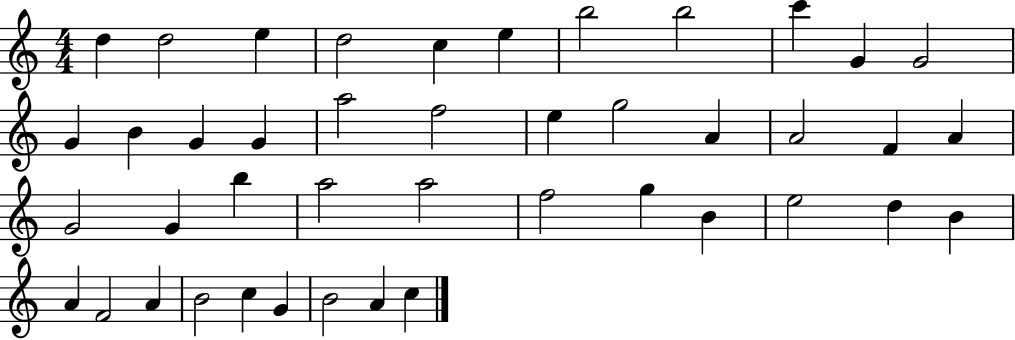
X:1
T:
M:4/4
L:1/8
K:C
d2 d4 e2 | d4 c2 e2 | b4 b4 | c'2 G2 G4 |
G2 B2 G2 G2 | a4 f4 | e2 g4 A2 | A4 F2 A2 |
G4 G2 b2 | a4 a4 | f4 g2 B2 | e4 d2 B2 |
A2 F4 A2 | B4 c2 G2 | B4 A2 c2 |]